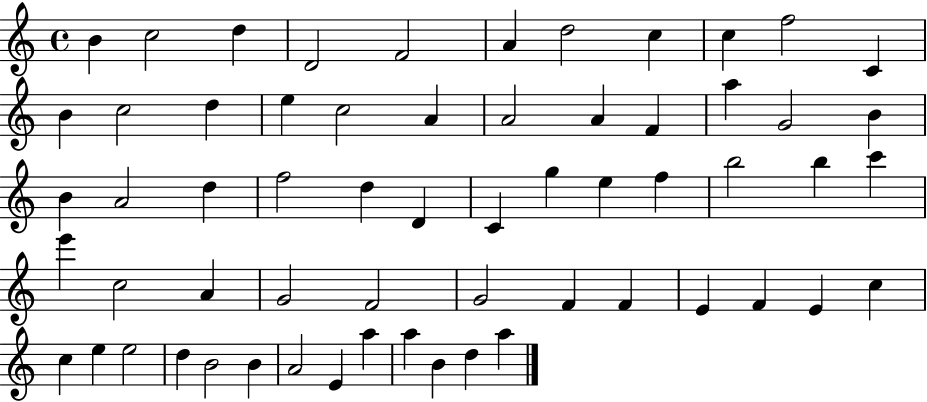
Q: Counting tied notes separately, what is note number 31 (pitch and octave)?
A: G5